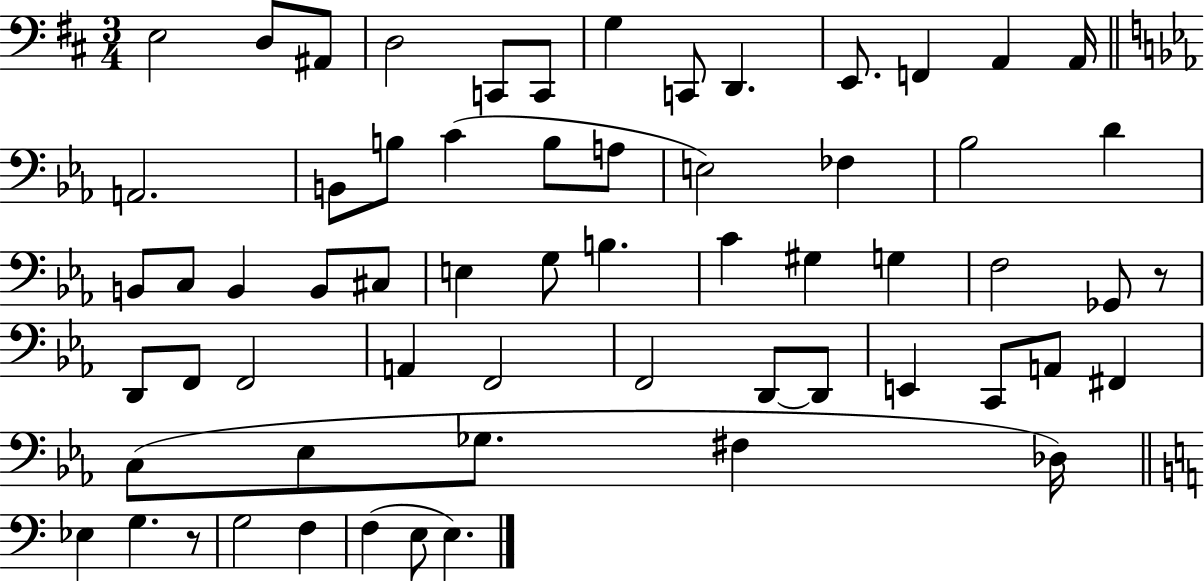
{
  \clef bass
  \numericTimeSignature
  \time 3/4
  \key d \major
  e2 d8 ais,8 | d2 c,8 c,8 | g4 c,8 d,4. | e,8. f,4 a,4 a,16 | \break \bar "||" \break \key ees \major a,2. | b,8 b8 c'4( b8 a8 | e2) fes4 | bes2 d'4 | \break b,8 c8 b,4 b,8 cis8 | e4 g8 b4. | c'4 gis4 g4 | f2 ges,8 r8 | \break d,8 f,8 f,2 | a,4 f,2 | f,2 d,8~ d,8 | e,4 c,8 a,8 fis,4 | \break c8( ees8 ges8. fis4 des16) | \bar "||" \break \key c \major ees4 g4. r8 | g2 f4 | f4( e8 e4.) | \bar "|."
}